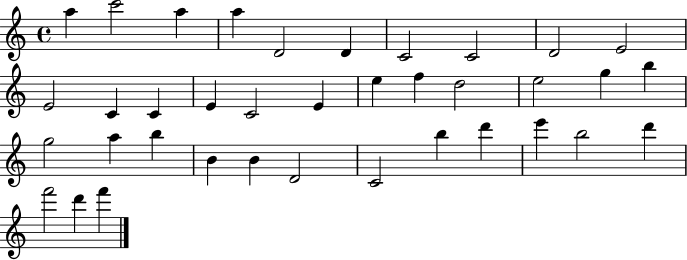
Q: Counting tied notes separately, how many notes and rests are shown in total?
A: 37